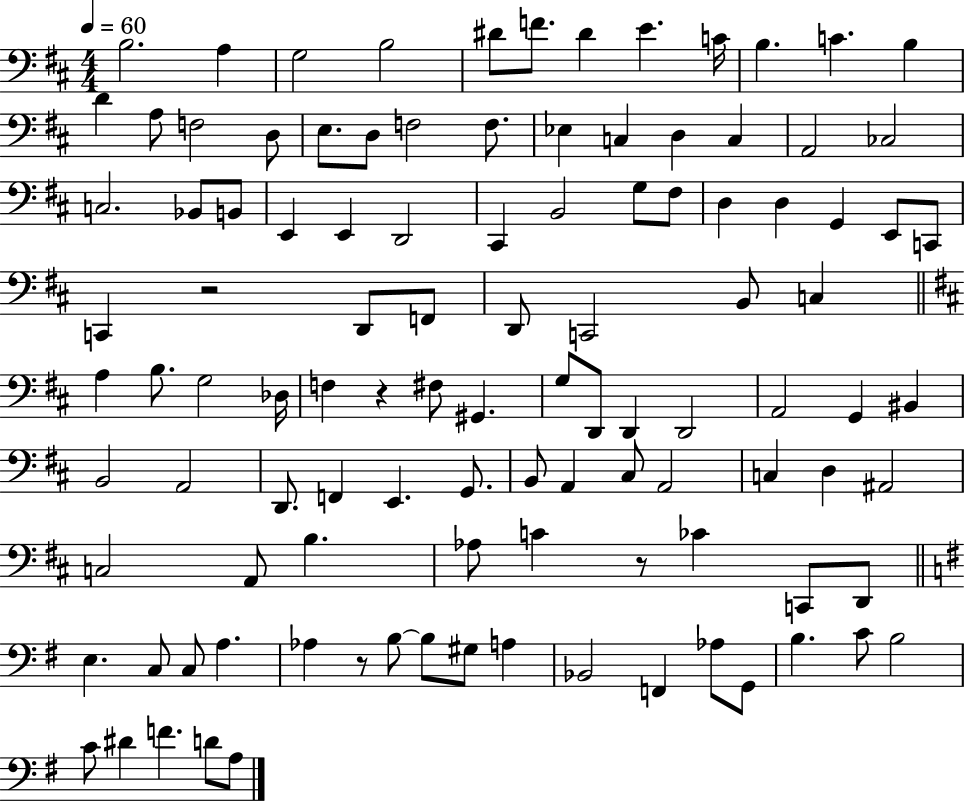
{
  \clef bass
  \numericTimeSignature
  \time 4/4
  \key d \major
  \tempo 4 = 60
  b2. a4 | g2 b2 | dis'8 f'8. dis'4 e'4. c'16 | b4. c'4. b4 | \break d'4 a8 f2 d8 | e8. d8 f2 f8. | ees4 c4 d4 c4 | a,2 ces2 | \break c2. bes,8 b,8 | e,4 e,4 d,2 | cis,4 b,2 g8 fis8 | d4 d4 g,4 e,8 c,8 | \break c,4 r2 d,8 f,8 | d,8 c,2 b,8 c4 | \bar "||" \break \key d \major a4 b8. g2 des16 | f4 r4 fis8 gis,4. | g8 d,8 d,4 d,2 | a,2 g,4 bis,4 | \break b,2 a,2 | d,8. f,4 e,4. g,8. | b,8 a,4 cis8 a,2 | c4 d4 ais,2 | \break c2 a,8 b4. | aes8 c'4 r8 ces'4 c,8 d,8 | \bar "||" \break \key g \major e4. c8 c8 a4. | aes4 r8 b8~ b8 gis8 a4 | bes,2 f,4 aes8 g,8 | b4. c'8 b2 | \break c'8 dis'4 f'4. d'8 a8 | \bar "|."
}